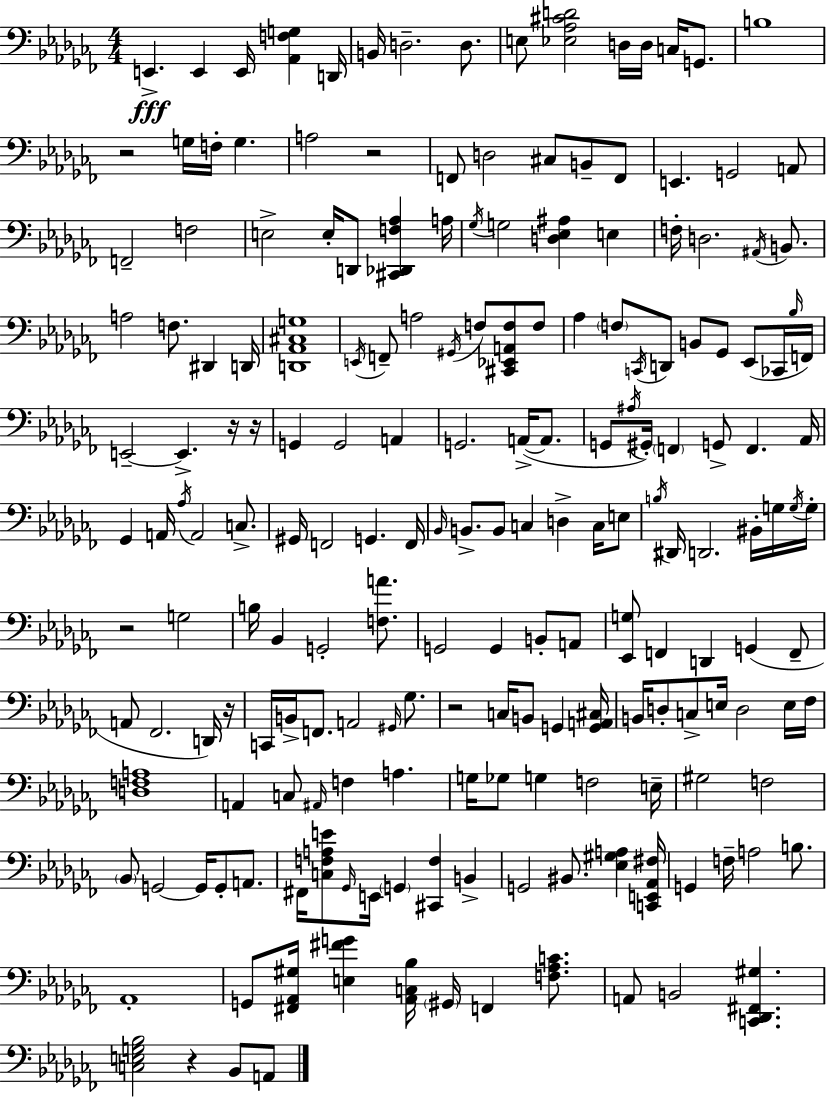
{
  \clef bass
  \numericTimeSignature
  \time 4/4
  \key aes \minor
  e,4.->\fff e,4 e,16 <aes, f g>4 d,16 | b,16 d2.-- d8. | e8 <ees aes cis' d'>2 d16 d16 c16 g,8. | b1 | \break r2 g16 f16-. g4. | a2 r2 | f,8 d2 cis8 b,8-- f,8 | e,4. g,2 a,8 | \break f,2-- f2 | e2-> e16-. d,8 <cis, des, f aes>4 a16 | \acciaccatura { ges16 } g2 <d ees ais>4 e4 | f16-. d2. \acciaccatura { ais,16 } b,8. | \break a2 f8. dis,4 d,16 | <d, aes, cis g>1 | \acciaccatura { e,16 } f,8-- a2 \acciaccatura { gis,16 } f8 <cis, ees, a, f>8 f8 | aes4 \parenthesize f8 \acciaccatura { c,16 } d,8 b,8 ges,8 ees,8( ces,16 \grace { bes16 }) f,16 | \break e,2--~ e,4.-> r16 r16 | g,4 g,2 a,4 | g,2. a,16->~( a,8. | g,8 \acciaccatura { ais16 }) gis,16-. \parenthesize f,4 g,8-> f,4. aes,16 | \break ges,4 a,16 \acciaccatura { aes16 } a,2 c8.-> | gis,16 f,2 g,4. f,16 | \grace { bes,16 } b,8.-> b,8 c4 d4-> c16 e8 | \acciaccatura { b16 } dis,16 d,2. bis,16-. g16 \acciaccatura { g16 } g16-. | \break r2 g2 | b16 bes,4 g,2-. <f a'>8. | g,2 g,4 b,8-. a,8 | <ees, g>8 f,4 d,4 g,4( f,8-- | \break a,8 fes,2. d,16) r16 | c,16 b,16-> f,8. a,2 \grace { gis,16 } ges8. | r2 c16 b,8 g,4 <g, a, cis>16 | b,16 d8-. c8-> e16 d2 e16 fes16 | \break <d f a>1 | a,4 c8 \grace { ais,16 } f4 a4. | g16 ges8 g4 f2 e16-- | gis2 f2 | \break \parenthesize bes,8 g,2~ g,16 g,8-. a,8. | fis,16 <c f a e'>8 \grace { ges,16 } e,16 \parenthesize g,4 <cis, f>4 b,4-> | g,2 bis,8. <ees gis a>4 <c, e, aes, fis>16 | g,4 f16-- a2 b8. | \break aes,1-. | g,8 <fis, aes, gis>16 <e fis' g'>4 <aes, c bes>16 \parenthesize gis,16 f,4 <f aes c'>8. | a,8 b,2 <c, des, fis, gis>4. | <c e g bes>2 r4 bes,8 a,8 | \break \bar "|."
}